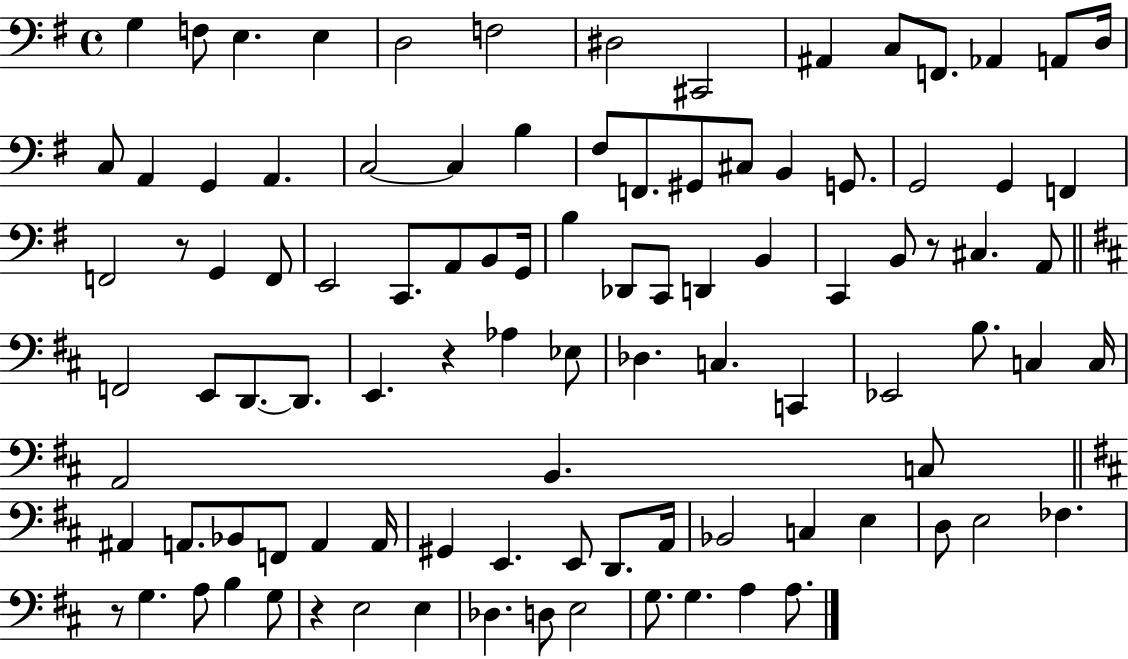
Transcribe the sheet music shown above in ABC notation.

X:1
T:
M:C
L:1/8
K:G clef=bass
G,2 =F, E,3 E,2 | D,4 =F,4 | ^D,4 ^C,,4 | ^A,,2 C, =F,,3/2 _A,,2 =A,, D,/2 |
C, A,,2 G,,2 A,,3 | C,4- C,2 B,2 | F, =F,,3/2 ^G,, ^C, B,,2 =G,,3/2 | G,,4 G,,2 =F,,2 |
=F,,4 z G,,2 =F,, | E,,4 C,,3/2 A,, B,, G,,/2 | B,2 _D,, C,, =D,,2 B,,2 | C,,2 B,, z ^C,3 A,, ||
K:D clef=bass
=F,,4 E,, D,,3/2- D,,3/2 | E,,3 z2 _A,2 _E, | _D,3 =C,3 =C,,2 | _E,,4 B,3/2 =C,2 =C,/2 |
A,,4 B,,3 =C, ||
K:Bm clef=bass
^A,,2 =A,,3/2 _B,, =F,, =A,,2 =A,,/2 | ^G,,2 E,,3 E,, D,,3/2 A,,/2 | _B,,4 =C,2 E,2 | D, E,4 _F,3 |
z G,3 A, B,2 G, | z2 E,4 E,2 | _D,3 =D, E,4 | G,3/2 G,3 A,2 A,3/2 |]